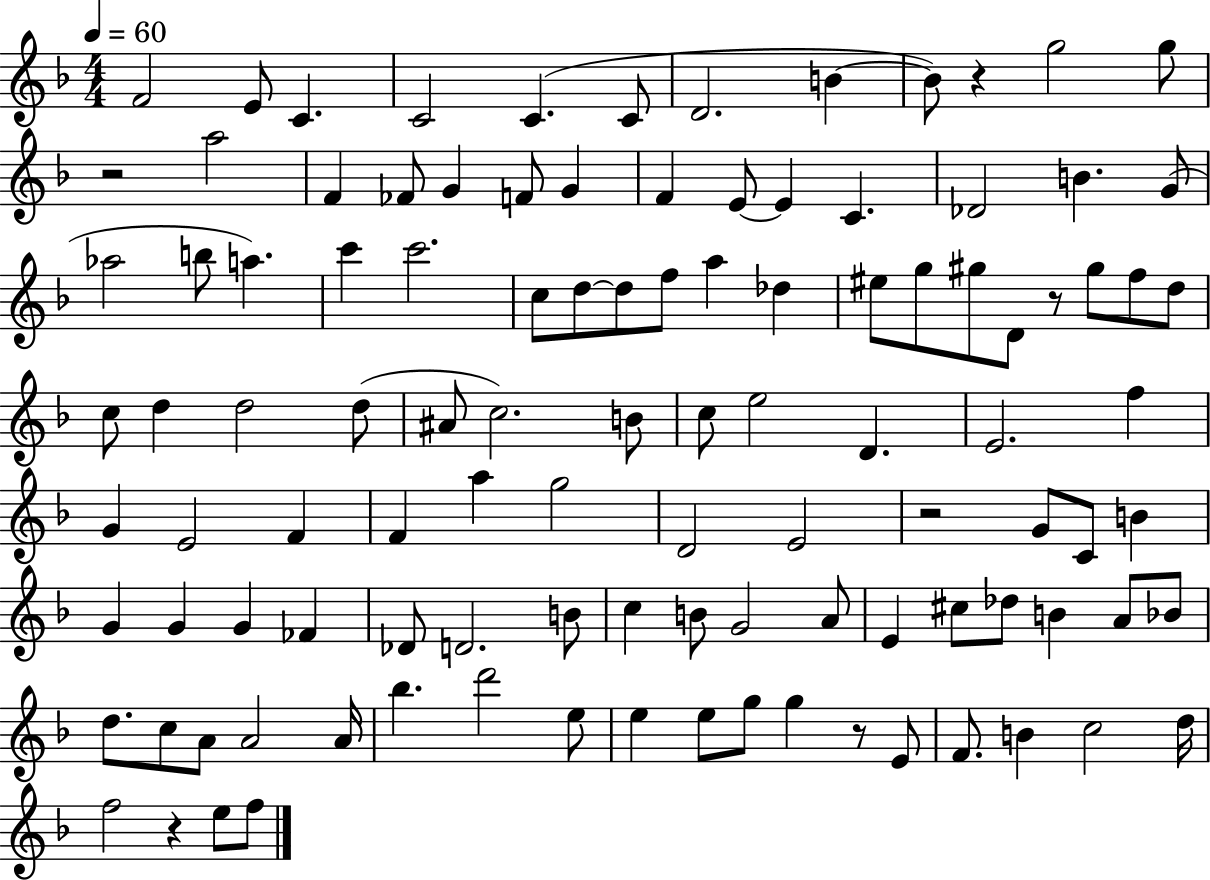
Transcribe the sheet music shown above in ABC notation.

X:1
T:
M:4/4
L:1/8
Q:1/4=60
K:F
F4 E C3 | C4 (C3 C | D6 =B2- | =B) z2 g4 g |
z4 a4 | F2 _F G2 =F G2 | F2 E- E2 C3 | _D4 =B3 (G |
_a4 =b =a3) | c'2 c'6 | c d- d f a2 _d2 | ^e g ^g D z ^g f d |
c d2 d4 (d | ^A c6) =B | c e4 D3 | E6 f2 |
G2 E4 F2 | F2 a2 g4 | D4 E4 | z4 G C =B2 |
G2 G2 G2 _F2 | _D =D6 =B | c2 =B G4 A | E2 ^c _d =B2 A _B |
d3/2 c A A4 A/2 | b3 d'4 e | e2 e g g2 z E | F3/2 =B2 c4 d/2 |
f4 z2 e f |]